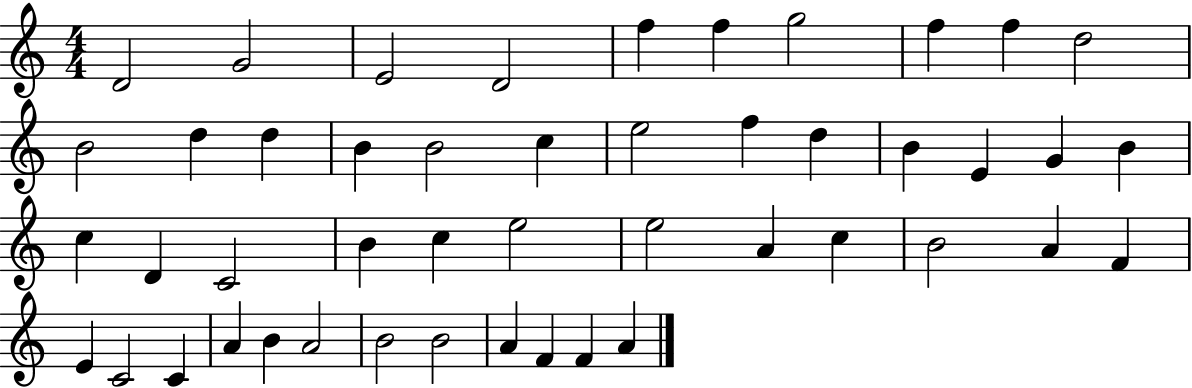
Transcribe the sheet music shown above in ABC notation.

X:1
T:
M:4/4
L:1/8
K:C
D4 G4 | E4 D4 | f2 f2 g4 | f2 f2 d4 |
B4 d2 d2 | B2 B4 c2 | e4 f2 d2 | B2 E2 G2 B2 |
c2 D2 C4 | B2 c2 e4 | e4 A2 c2 | B4 A2 F2 |
E2 C4 C2 | A2 B2 A4 | B4 B4 | A2 F2 F2 A2 |]